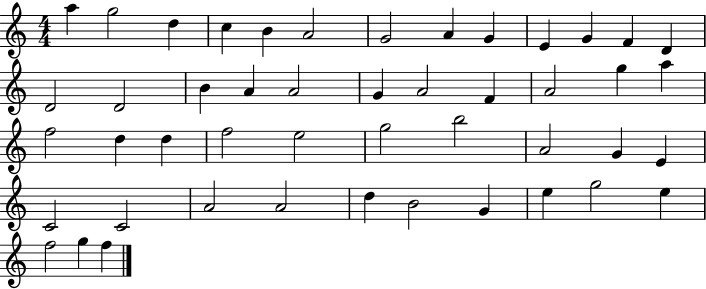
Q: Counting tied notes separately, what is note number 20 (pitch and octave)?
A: A4